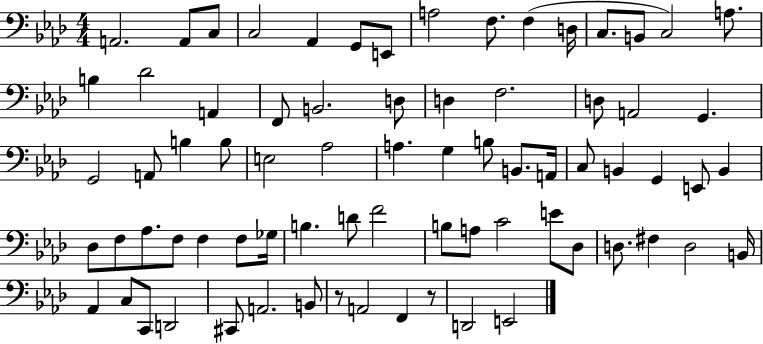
A2/h. A2/e C3/e C3/h Ab2/q G2/e E2/e A3/h F3/e. F3/q D3/s C3/e. B2/e C3/h A3/e. B3/q Db4/h A2/q F2/e B2/h. D3/e D3/q F3/h. D3/e A2/h G2/q. G2/h A2/e B3/q B3/e E3/h Ab3/h A3/q. G3/q B3/e B2/e. A2/s C3/e B2/q G2/q E2/e B2/q Db3/e F3/e Ab3/e. F3/e F3/q F3/e Gb3/s B3/q. D4/e F4/h B3/e A3/e C4/h E4/e Db3/e D3/e. F#3/q D3/h B2/s Ab2/q C3/e C2/e D2/h C#2/e A2/h. B2/e R/e A2/h F2/q R/e D2/h E2/h